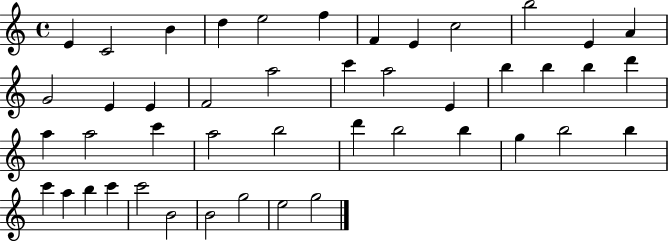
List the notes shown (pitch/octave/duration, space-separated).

E4/q C4/h B4/q D5/q E5/h F5/q F4/q E4/q C5/h B5/h E4/q A4/q G4/h E4/q E4/q F4/h A5/h C6/q A5/h E4/q B5/q B5/q B5/q D6/q A5/q A5/h C6/q A5/h B5/h D6/q B5/h B5/q G5/q B5/h B5/q C6/q A5/q B5/q C6/q C6/h B4/h B4/h G5/h E5/h G5/h